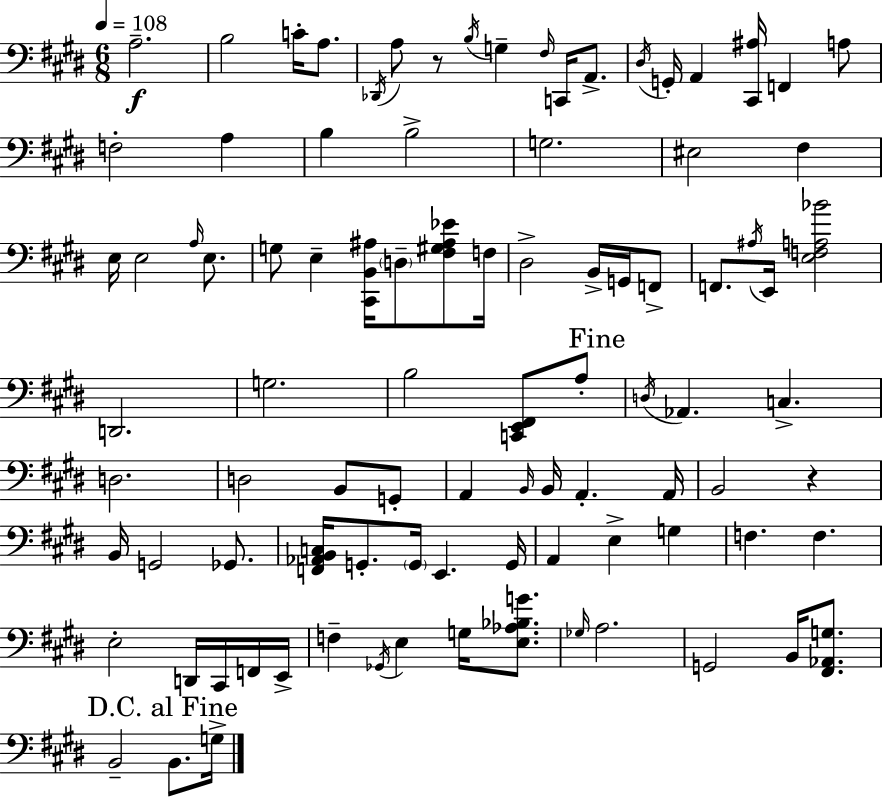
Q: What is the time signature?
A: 6/8